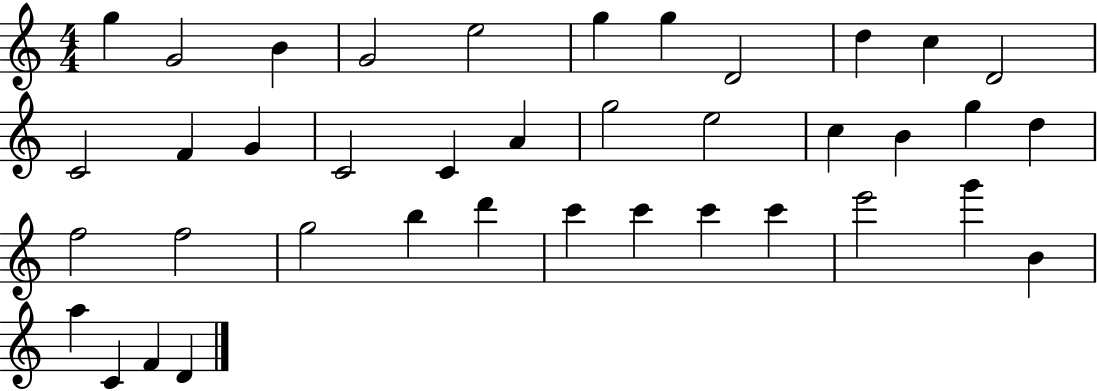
X:1
T:
M:4/4
L:1/8
K:C
g2 G4 B2 | G4 e4 | g2 g2 D4 | d2 c2 D4 |
C4 F2 G2 | C4 C2 A2 | g4 e4 | c2 B2 g2 d2 |
f4 f4 | g4 b2 d'2 | c'2 c'2 c'2 c'2 | e'4 g'2 B2 |
a2 C2 F2 D2 |]